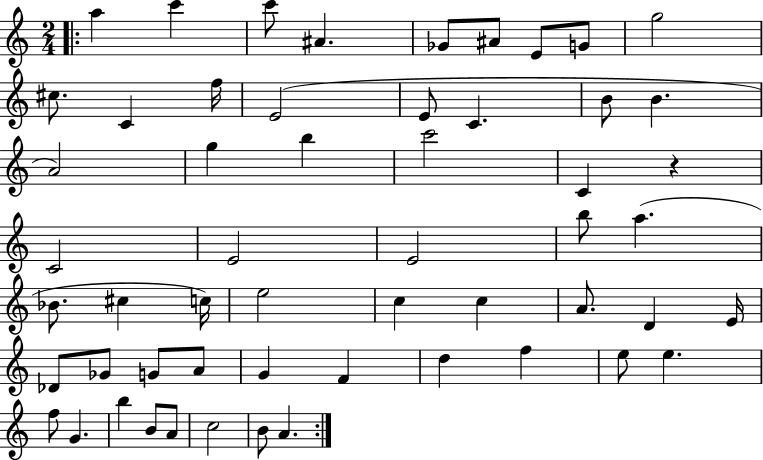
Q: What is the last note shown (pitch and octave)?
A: A4